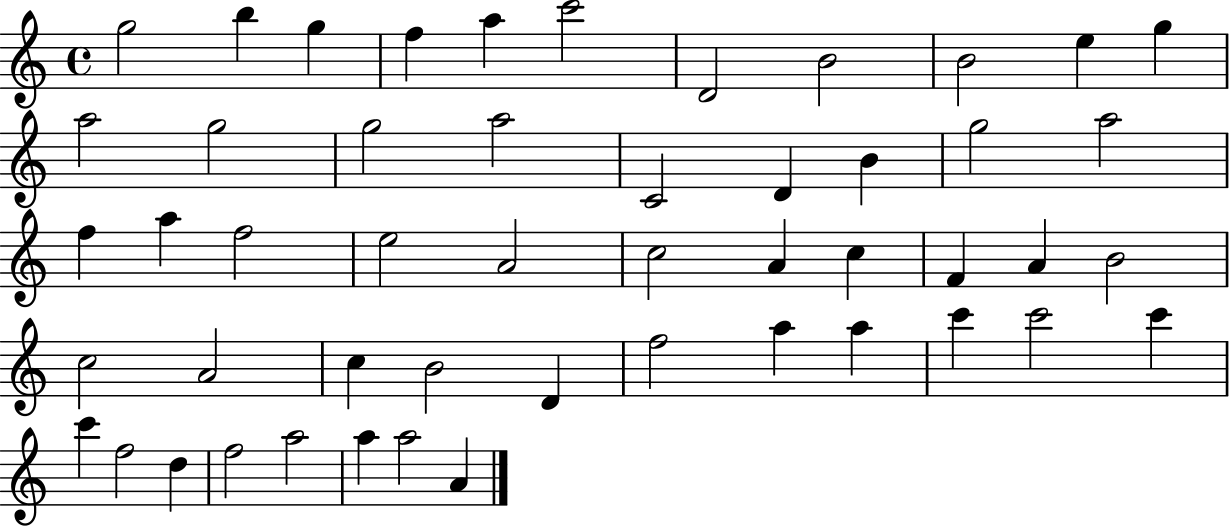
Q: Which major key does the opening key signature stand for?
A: C major